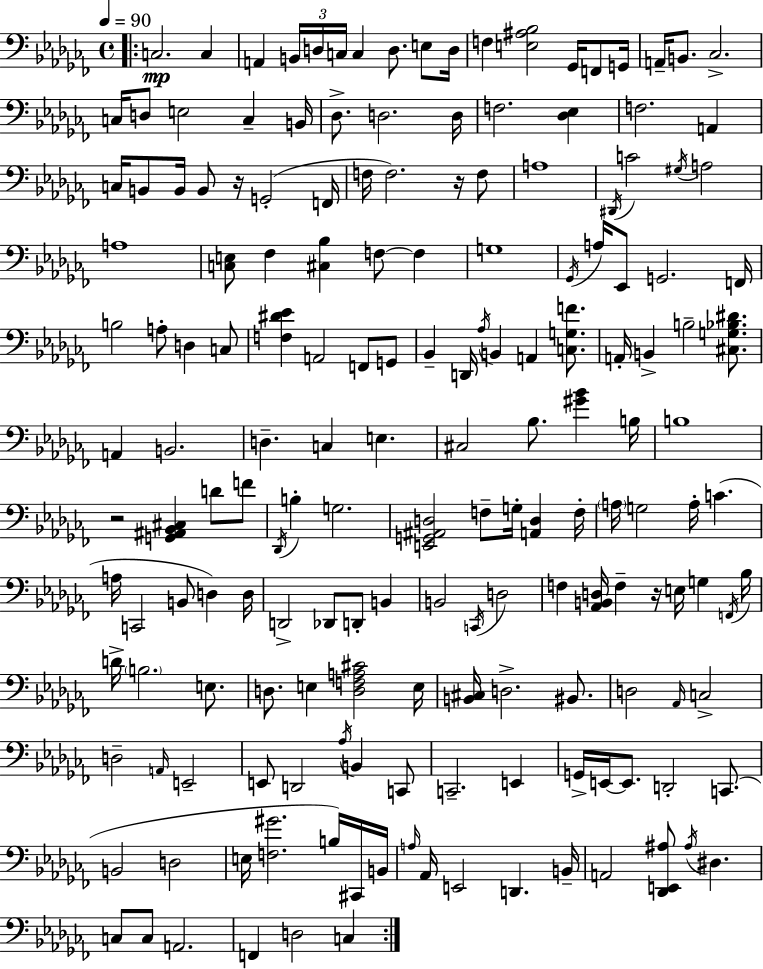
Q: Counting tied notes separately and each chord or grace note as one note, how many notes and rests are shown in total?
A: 172